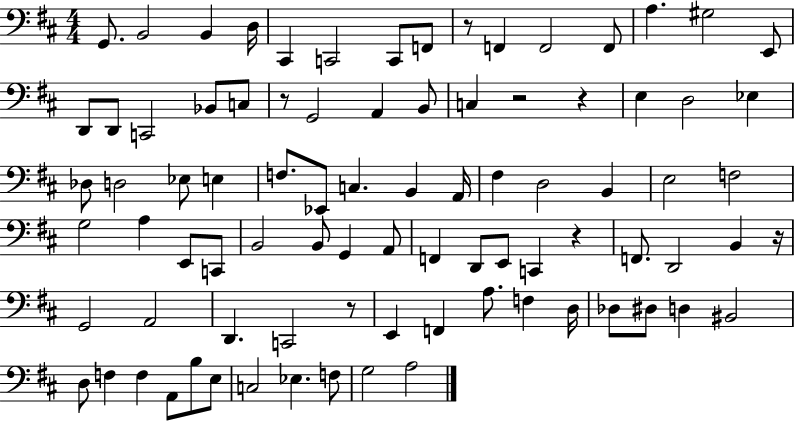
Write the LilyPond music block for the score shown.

{
  \clef bass
  \numericTimeSignature
  \time 4/4
  \key d \major
  g,8. b,2 b,4 d16 | cis,4 c,2 c,8 f,8 | r8 f,4 f,2 f,8 | a4. gis2 e,8 | \break d,8 d,8 c,2 bes,8 c8 | r8 g,2 a,4 b,8 | c4 r2 r4 | e4 d2 ees4 | \break des8 d2 ees8 e4 | f8. ees,8 c4. b,4 a,16 | fis4 d2 b,4 | e2 f2 | \break g2 a4 e,8 c,8 | b,2 b,8 g,4 a,8 | f,4 d,8 e,8 c,4 r4 | f,8. d,2 b,4 r16 | \break g,2 a,2 | d,4. c,2 r8 | e,4 f,4 a8. f4 d16 | des8 dis8 d4 bis,2 | \break d8 f4 f4 a,8 b8 e8 | c2 ees4. f8 | g2 a2 | \bar "|."
}